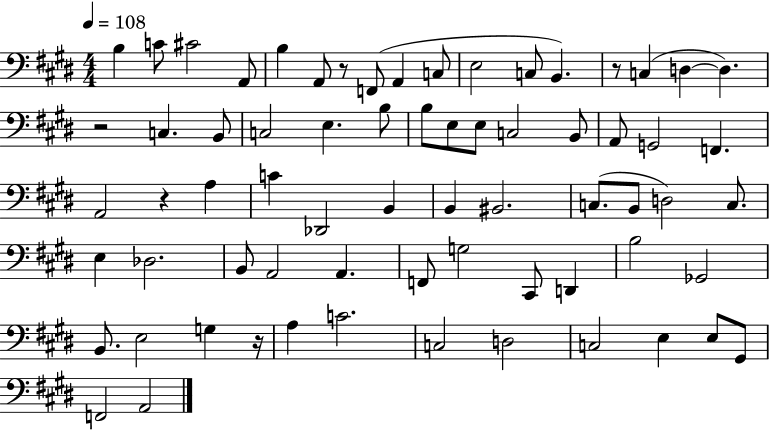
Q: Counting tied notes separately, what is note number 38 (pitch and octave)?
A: D3